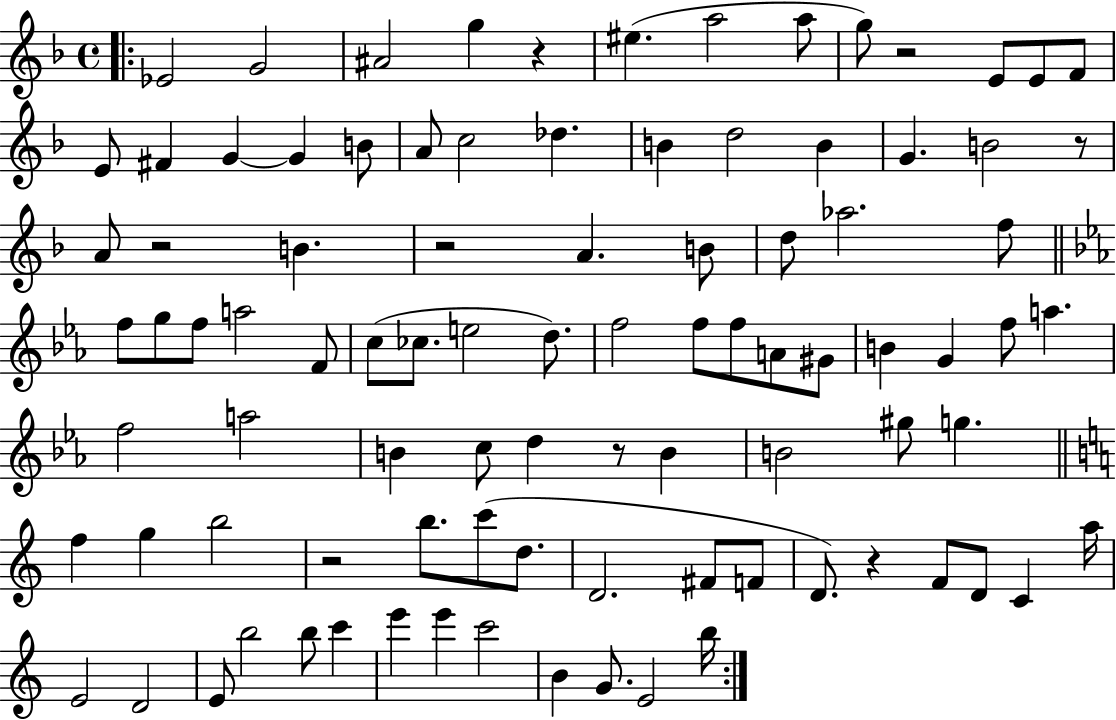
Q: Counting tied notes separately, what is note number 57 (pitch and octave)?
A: G#5